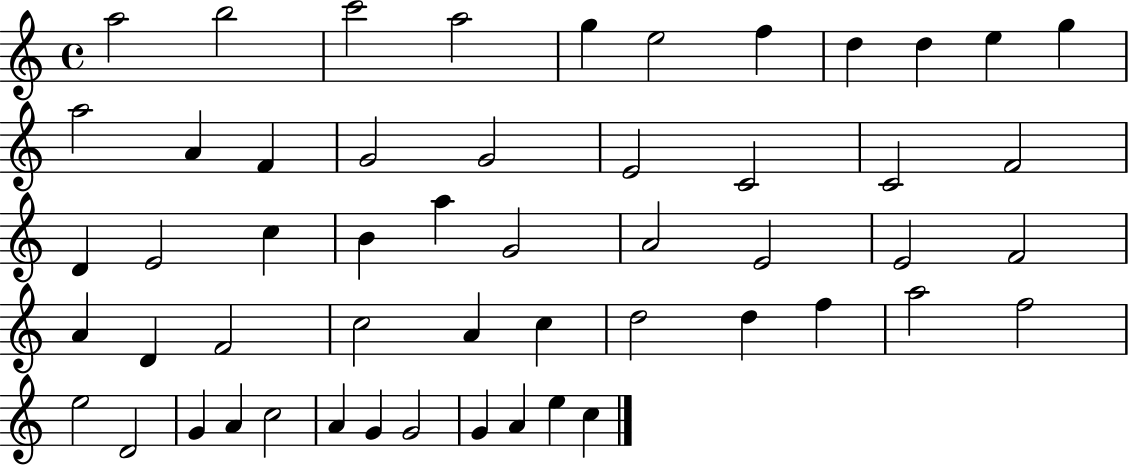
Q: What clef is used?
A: treble